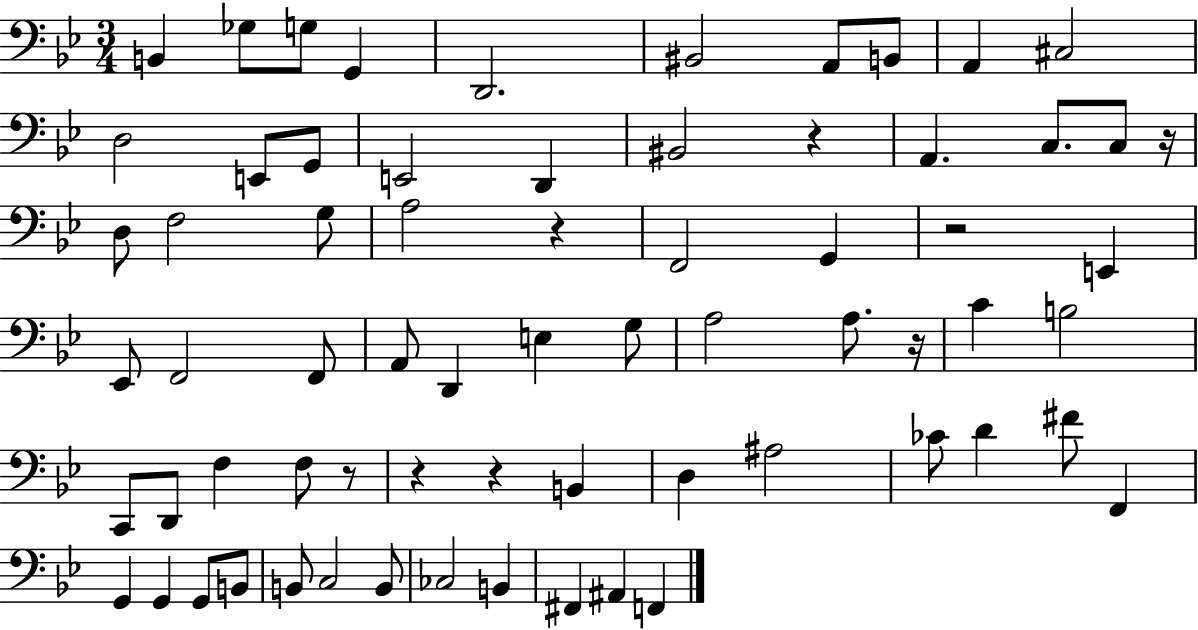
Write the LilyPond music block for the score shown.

{
  \clef bass
  \numericTimeSignature
  \time 3/4
  \key bes \major
  b,4 ges8 g8 g,4 | d,2. | bis,2 a,8 b,8 | a,4 cis2 | \break d2 e,8 g,8 | e,2 d,4 | bis,2 r4 | a,4. c8. c8 r16 | \break d8 f2 g8 | a2 r4 | f,2 g,4 | r2 e,4 | \break ees,8 f,2 f,8 | a,8 d,4 e4 g8 | a2 a8. r16 | c'4 b2 | \break c,8 d,8 f4 f8 r8 | r4 r4 b,4 | d4 ais2 | ces'8 d'4 fis'8 f,4 | \break g,4 g,4 g,8 b,8 | b,8 c2 b,8 | ces2 b,4 | fis,4 ais,4 f,4 | \break \bar "|."
}